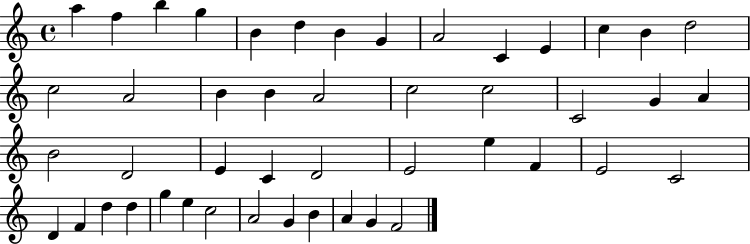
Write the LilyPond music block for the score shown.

{
  \clef treble
  \time 4/4
  \defaultTimeSignature
  \key c \major
  a''4 f''4 b''4 g''4 | b'4 d''4 b'4 g'4 | a'2 c'4 e'4 | c''4 b'4 d''2 | \break c''2 a'2 | b'4 b'4 a'2 | c''2 c''2 | c'2 g'4 a'4 | \break b'2 d'2 | e'4 c'4 d'2 | e'2 e''4 f'4 | e'2 c'2 | \break d'4 f'4 d''4 d''4 | g''4 e''4 c''2 | a'2 g'4 b'4 | a'4 g'4 f'2 | \break \bar "|."
}